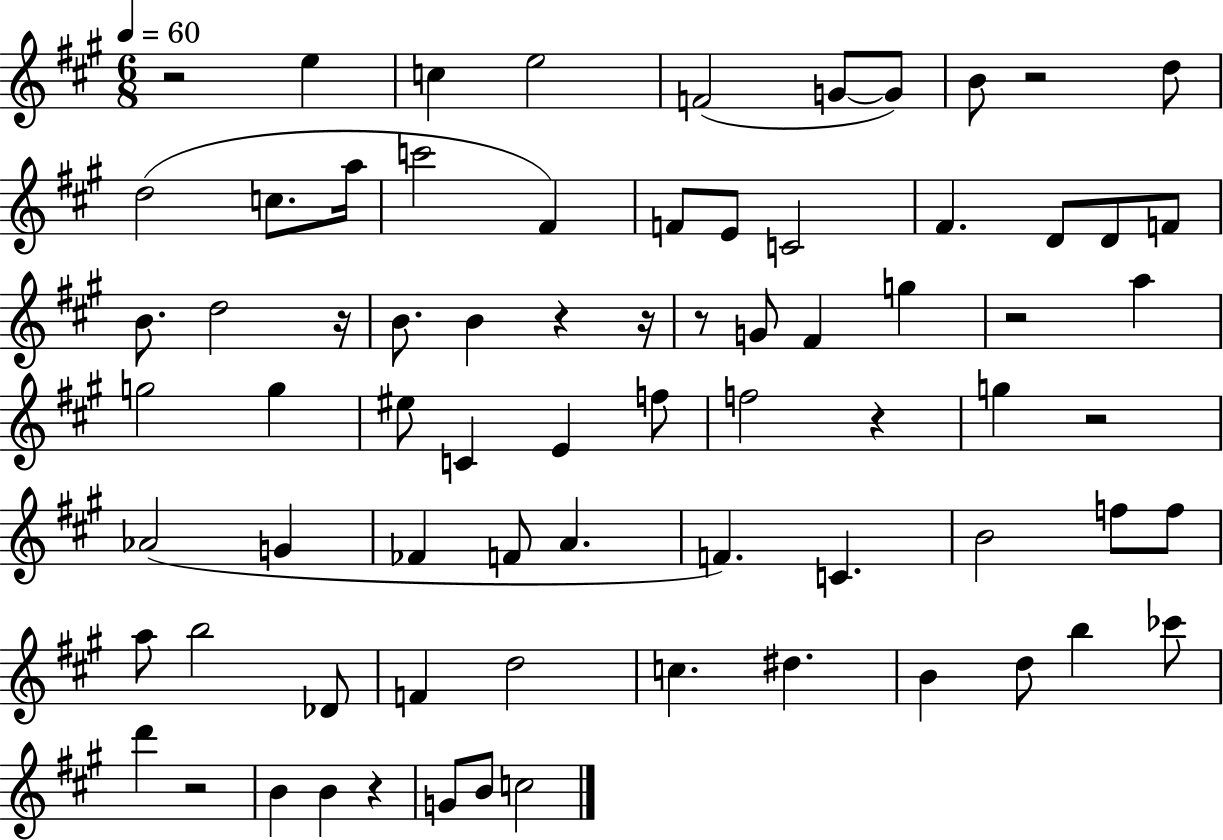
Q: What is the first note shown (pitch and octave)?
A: E5